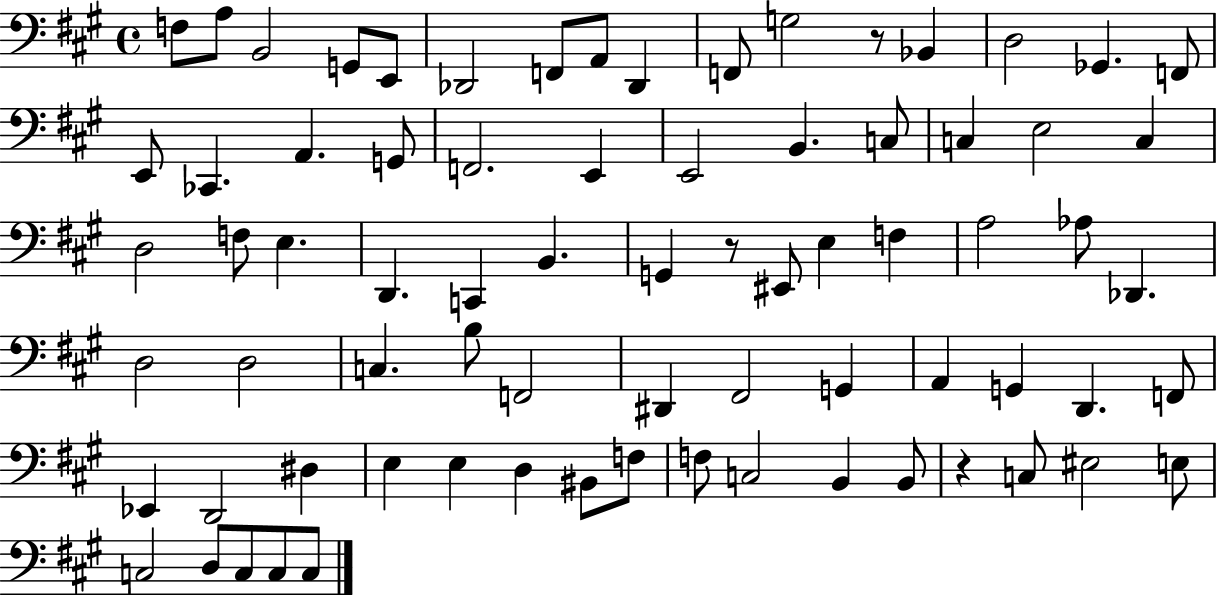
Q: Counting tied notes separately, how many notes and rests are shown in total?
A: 75